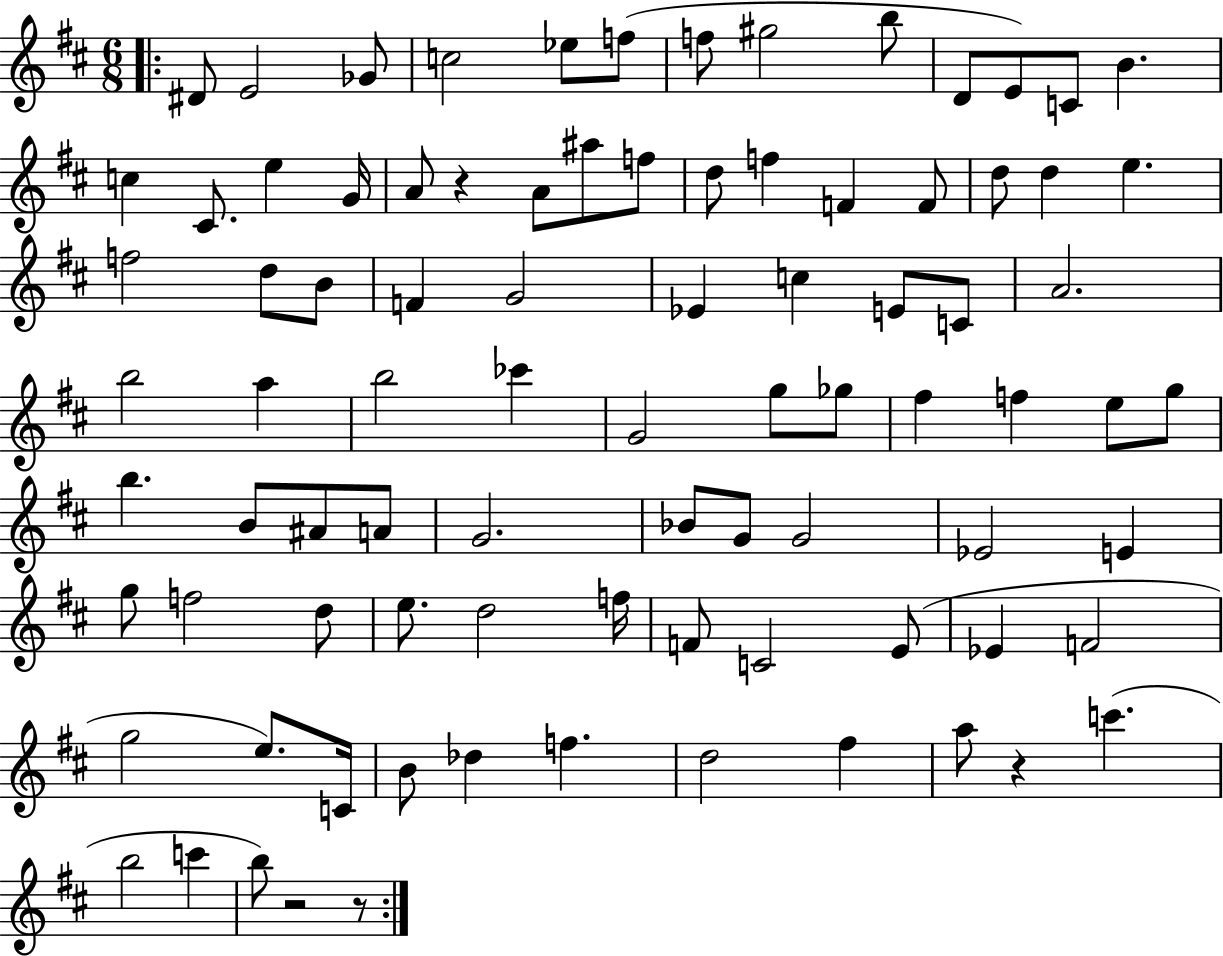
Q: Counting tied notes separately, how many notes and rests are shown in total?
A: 87